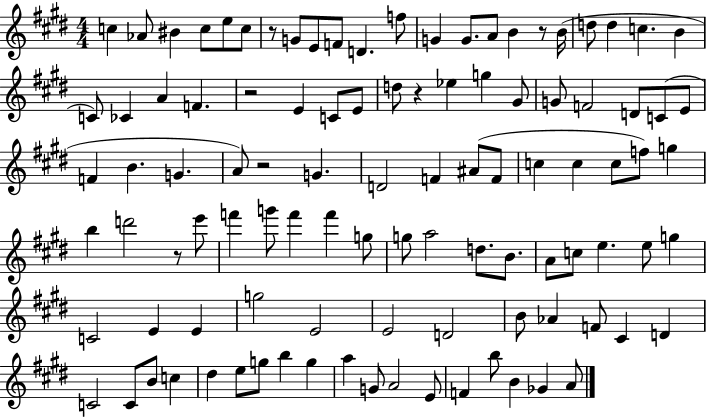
C5/q Ab4/e B#4/q C5/e E5/e C5/e R/e G4/e E4/e F4/e D4/q. F5/e G4/q G4/e. A4/e B4/q R/e B4/s D5/e D5/q C5/q. B4/q C4/e Cb4/q A4/q F4/q. R/h E4/q C4/e E4/e D5/e R/q Eb5/q G5/q G#4/e G4/e F4/h D4/e C4/e E4/e F4/q B4/q. G4/q. A4/e R/h G4/q. D4/h F4/q A#4/e F4/e C5/q C5/q C5/e F5/e G5/q B5/q D6/h R/e E6/e F6/q G6/e F6/q F6/q G5/e G5/e A5/h D5/e. B4/e. A4/e C5/e E5/q. E5/e G5/q C4/h E4/q E4/q G5/h E4/h E4/h D4/h B4/e Ab4/q F4/e C#4/q D4/q C4/h C4/e B4/e C5/q D#5/q E5/e G5/e B5/q G5/q A5/q G4/e A4/h E4/e F4/q B5/e B4/q Gb4/q A4/e